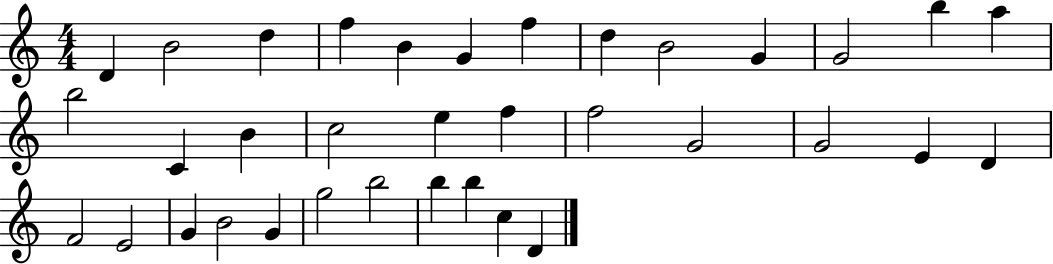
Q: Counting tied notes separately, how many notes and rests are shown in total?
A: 35